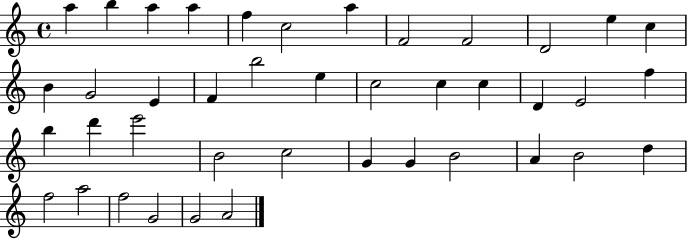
{
  \clef treble
  \time 4/4
  \defaultTimeSignature
  \key c \major
  a''4 b''4 a''4 a''4 | f''4 c''2 a''4 | f'2 f'2 | d'2 e''4 c''4 | \break b'4 g'2 e'4 | f'4 b''2 e''4 | c''2 c''4 c''4 | d'4 e'2 f''4 | \break b''4 d'''4 e'''2 | b'2 c''2 | g'4 g'4 b'2 | a'4 b'2 d''4 | \break f''2 a''2 | f''2 g'2 | g'2 a'2 | \bar "|."
}